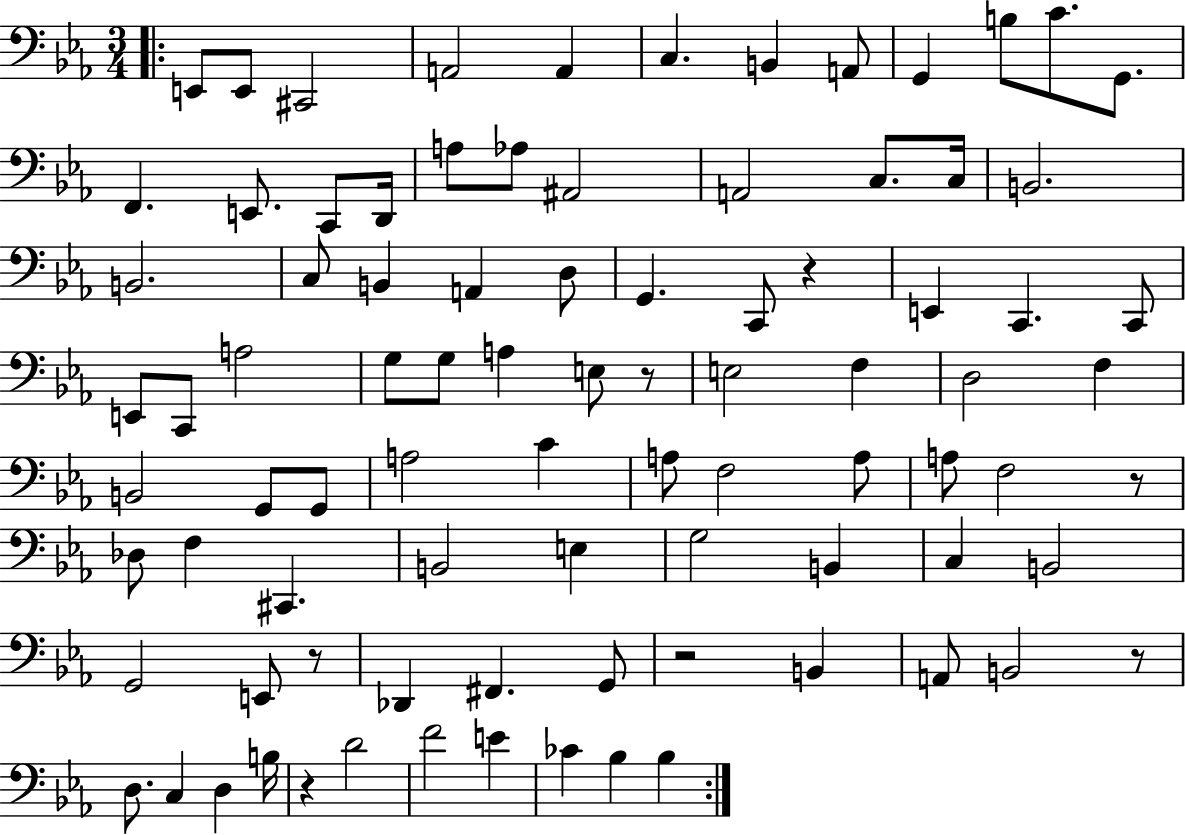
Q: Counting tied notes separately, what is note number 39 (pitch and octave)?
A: A3